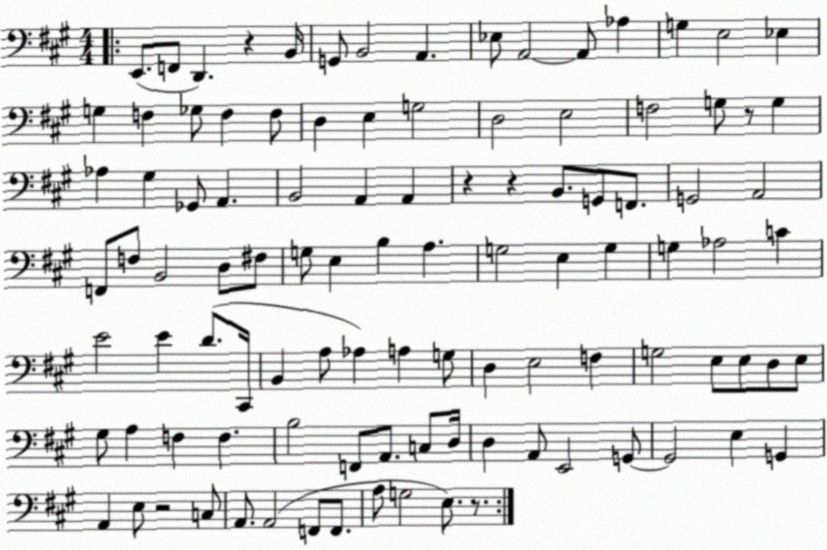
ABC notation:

X:1
T:
M:4/4
L:1/8
K:A clef=bass
|: (E,,3/2 =F,, D,,3) z2 B,,/2 | =G,, B,,4 A,,3 | _E, A,,4- A,, _A,2 | =G,2 E,4 _E,2 |
=G,2 =F,2 _G, =F,2 =F, | D,2 E,2 =G,4 | D,4 E,4 | =F,4 =G, z =G,2 |
_A,2 G,2 _G,, =A,,3 | B,,4 A,,2 A,,2 | z2 z2 B,,3/2 =G,, =F,,3/2 | =G,,4 A,,4 |
=F,, =F, B,,4 D, ^F, | =G, E,2 B,2 A,3 | =G,4 E,2 =G,2 | =G,2 _A,4 =C2 |
E4 E2 (D3/2 C,,/2 | B,,2 A, _A,2) =A,2 =G, | D,2 E,4 =F,2 | =G,4 E, E, D, E, |
G, A,2 =F,2 =F,3 | B,4 =F,, A,,3/2 =C, D,/2 | D,2 A,, E,,4 =G,,- | =G,,4 E,2 =G,,2 |
A,,2 E, z4 =C, | A,,3/2 (A,,4 =F,, =F,,3/2 | A, =G,4 E,3/2) z3/2 :|